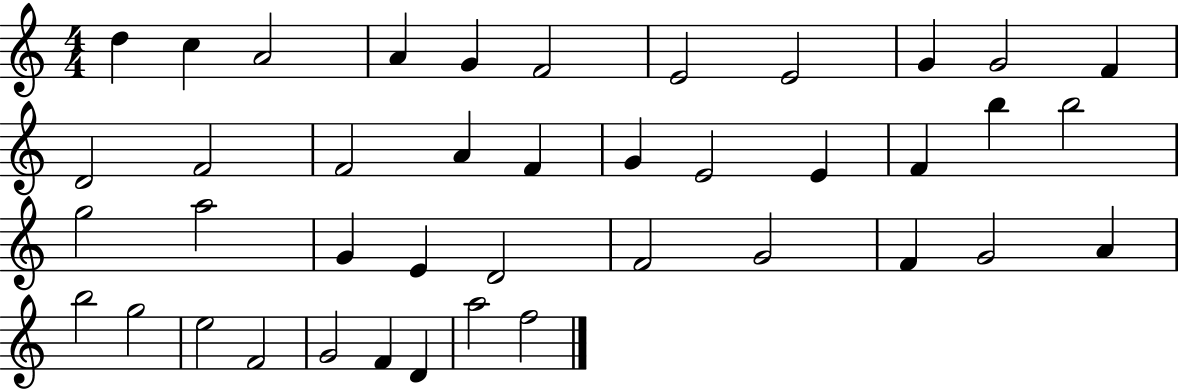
X:1
T:
M:4/4
L:1/8
K:C
d2 c2 A4 | A2 G2 F4 | E4 E4 | G2 G4 F2 |
D4 F4 | F4 A2 F2 | G2 E4 E2 | F2 b2 b4 |
g4 a4 | G2 E2 D4 | F4 G4 | F2 G4 A2 |
b4 g4 | e4 F4 | G4 F2 D2 | a4 f4 |]